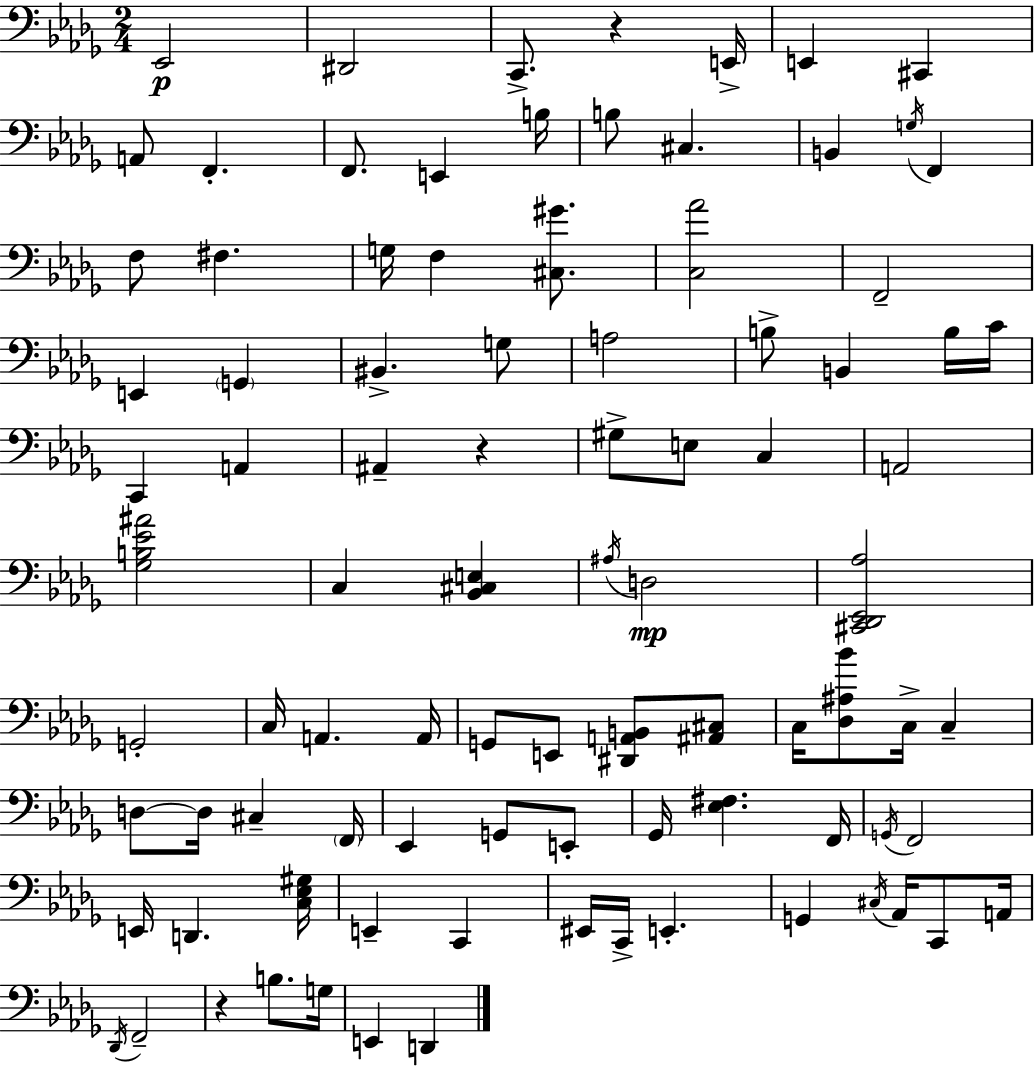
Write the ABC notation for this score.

X:1
T:
M:2/4
L:1/8
K:Bbm clef=bass
!p!E,,4 | ^D,,4 | !accent!C,,3/2 z2 !accent!=E,,/2 | =E,,2 ^C,,2 |
=A,, .F,,3 | F,,3/2 =E,,2 =B,/2 | =B, ^C,3 | =B,,2 {/=G,/2} F,,2 |
F, ^F,3 | =G,/2 F,2 [^C,^G]3/2 | [C,A]4 | !tenuto!F,,4 |
=E,,2 =G,,2 | !accent!^B,,3 =G, | =A,4 | !accent!=B, =B,,2 =B,/2 C/2 |
C,,2 =A,,2 | !tenuto!^A,,2 z2 | !accent!^G, =E, C,2 | =A,,4 |
[G,=B,E^A]4 | C,2 [B,,^C,=E,]2 | {/^A,/2} !mp!=D,4 | [^C,,D,,E,,A,]4 |
.=G,,4 | C,/2 =A,,3 =A,,/2 | =G,, =E,, [^D,,=A,,=B,,] [^A,,^C,] | C,/2 [D,^A,B] !accent!C,/2 !tenuto!C,2 |
=D,- =D,/2 !tenuto!^C,2 F,,/2 | E,,2 =G,, .=E,, | G,,/2 [E,^F,]3 =F,,/2 | {/=G,,/2} F,,4 |
=E,,/2 =D,,3 [C,_E,^G,]/2 | !tenuto!=E,,2 C,,2 | ^E,,/2 !accent!C,,/2 .=E,,3 | =G,,2 {/^C,/2} A,,/2 =C,, =A,,/2 |
{/D,,/2} !tenuto!F,,4 | z2 =B,3/2 =G,/2 | =E,,2 =D,,2 |]